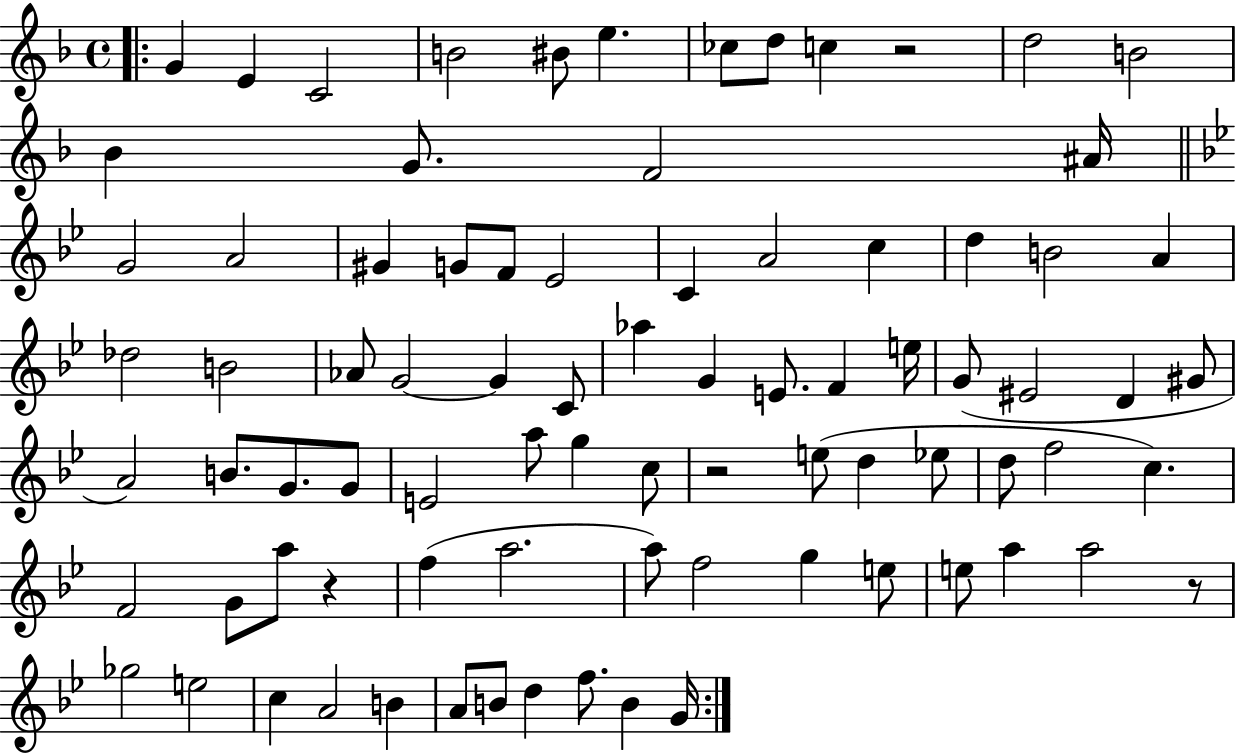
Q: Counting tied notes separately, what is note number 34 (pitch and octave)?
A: Ab5